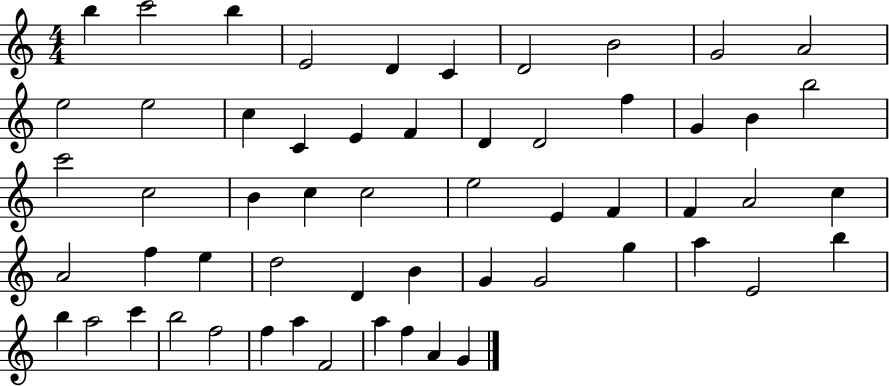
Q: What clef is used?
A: treble